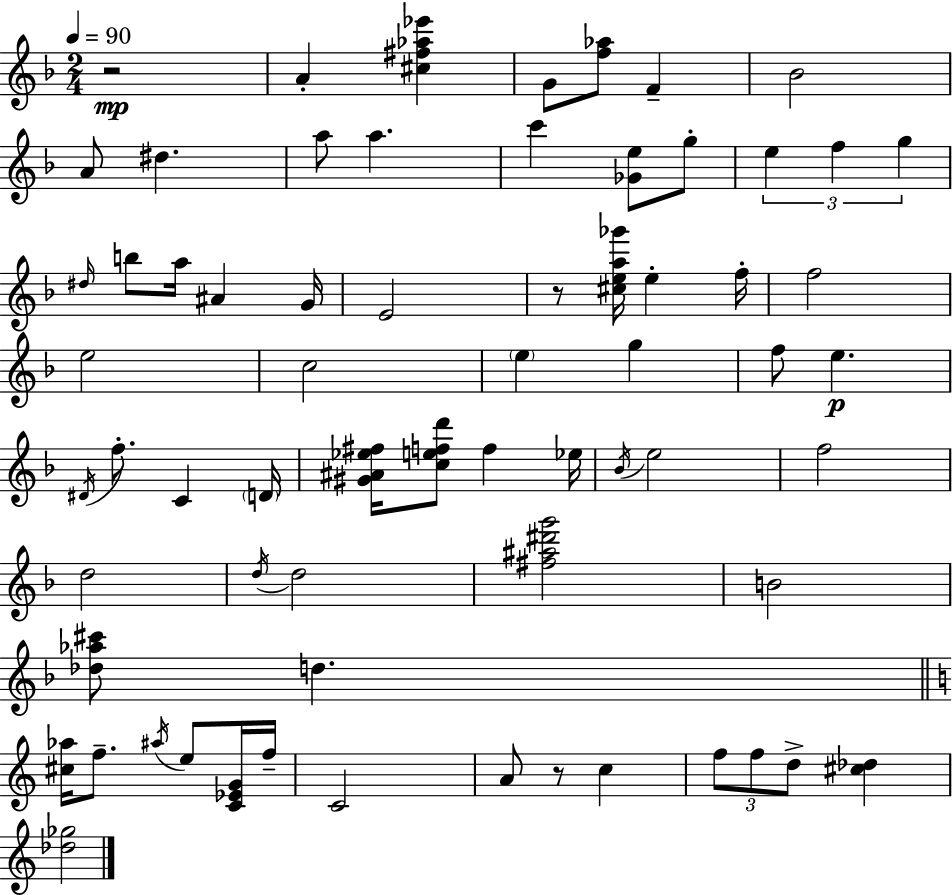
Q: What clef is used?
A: treble